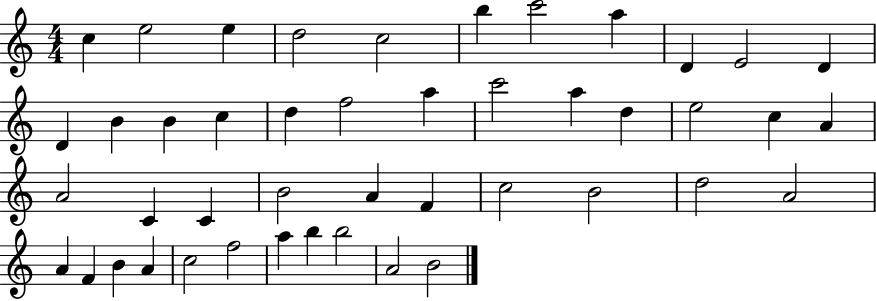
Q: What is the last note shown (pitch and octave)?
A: B4